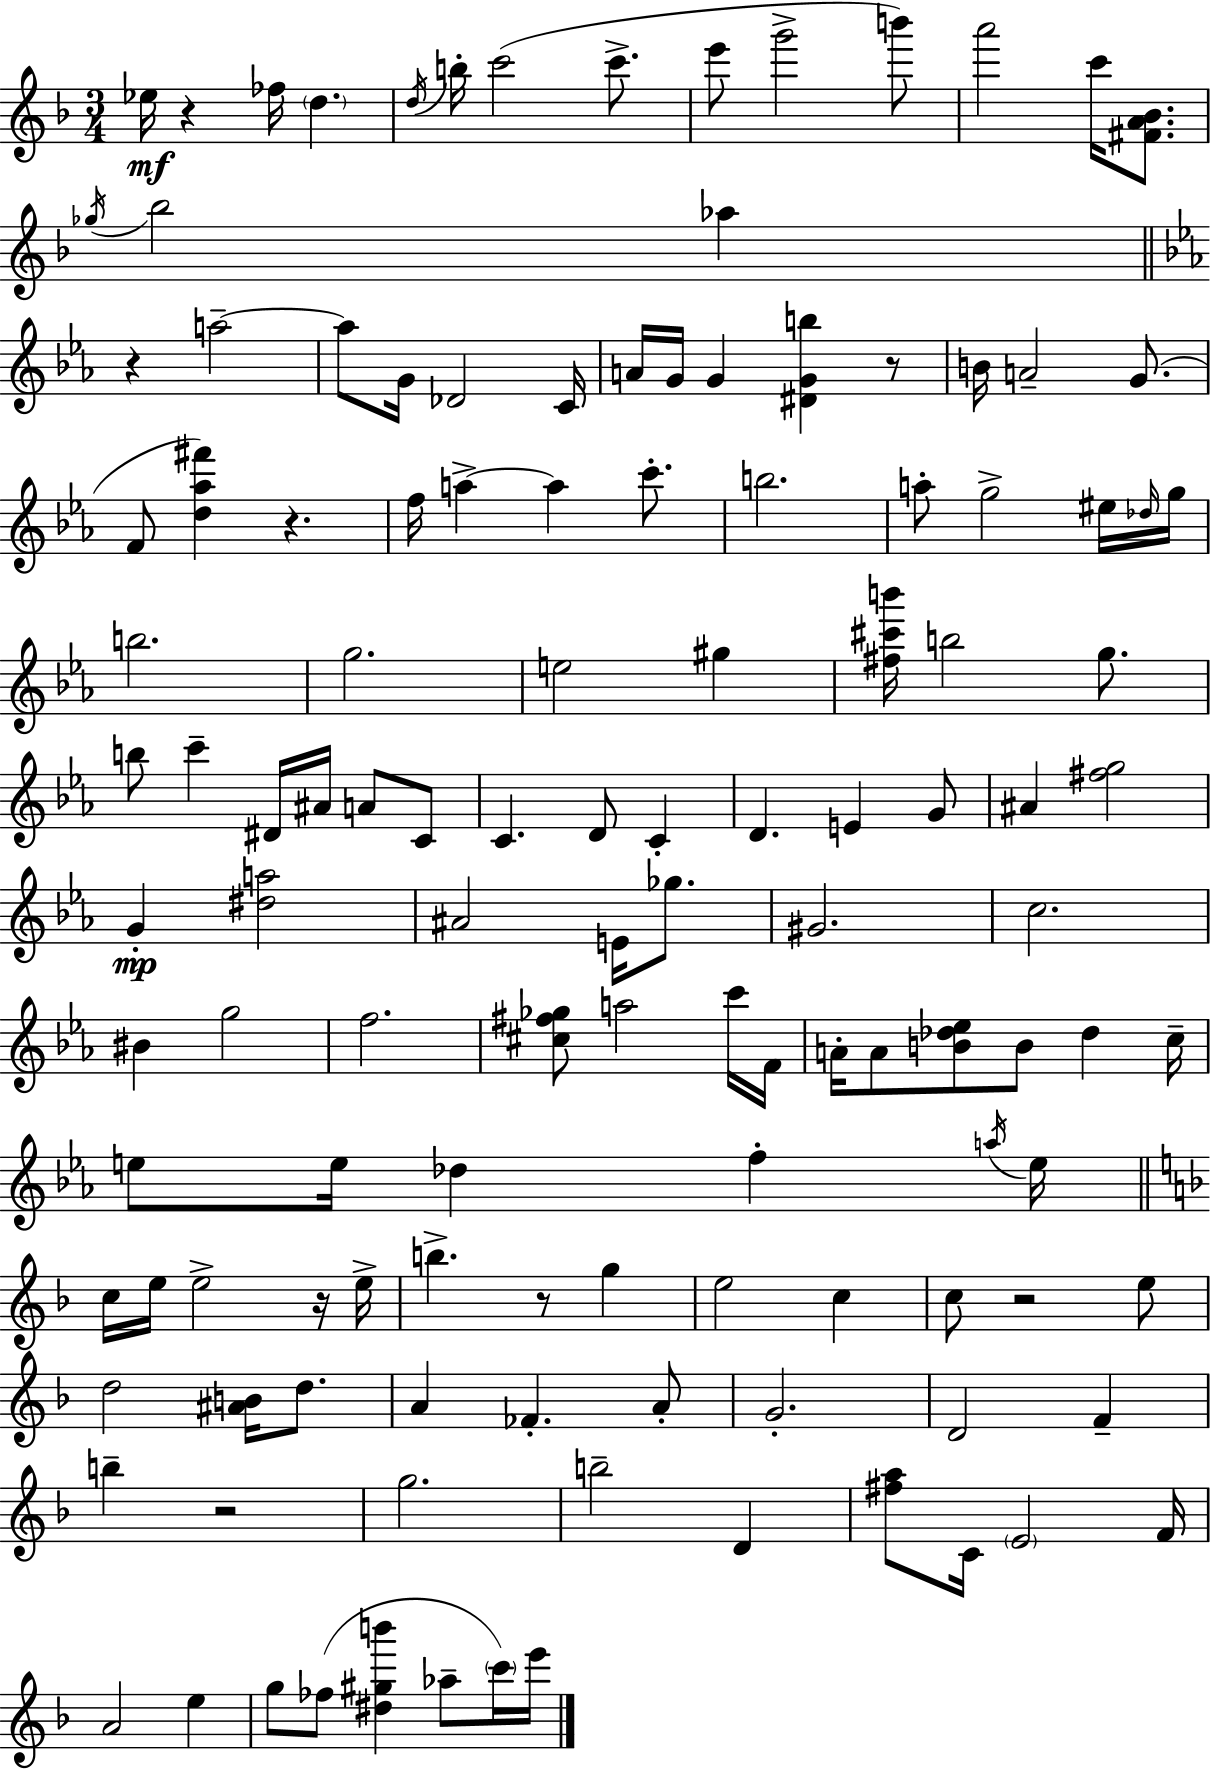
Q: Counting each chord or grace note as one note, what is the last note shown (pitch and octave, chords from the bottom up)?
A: E6